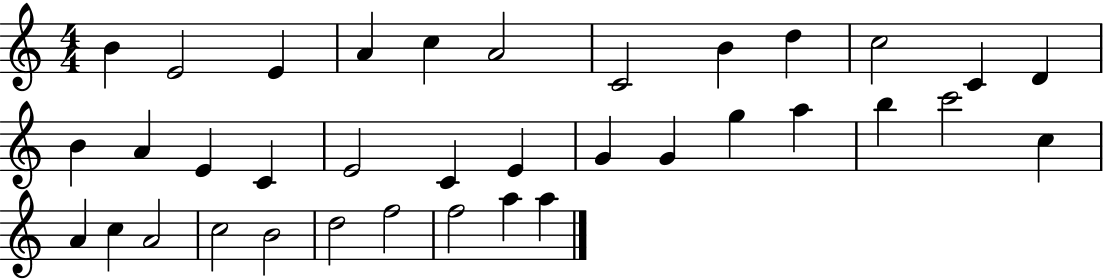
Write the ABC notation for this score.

X:1
T:
M:4/4
L:1/8
K:C
B2 E4 E2 | A2 c2 A4 | C4 B2 d2 | c4 C2 D2 |
B2 A2 E2 C2 | E4 C2 E2 | G2 G2 g2 a2 | b2 c'4 c2 |
A2 c2 A4 | c4 B4 | d4 f4 | f4 a2 a2 |]